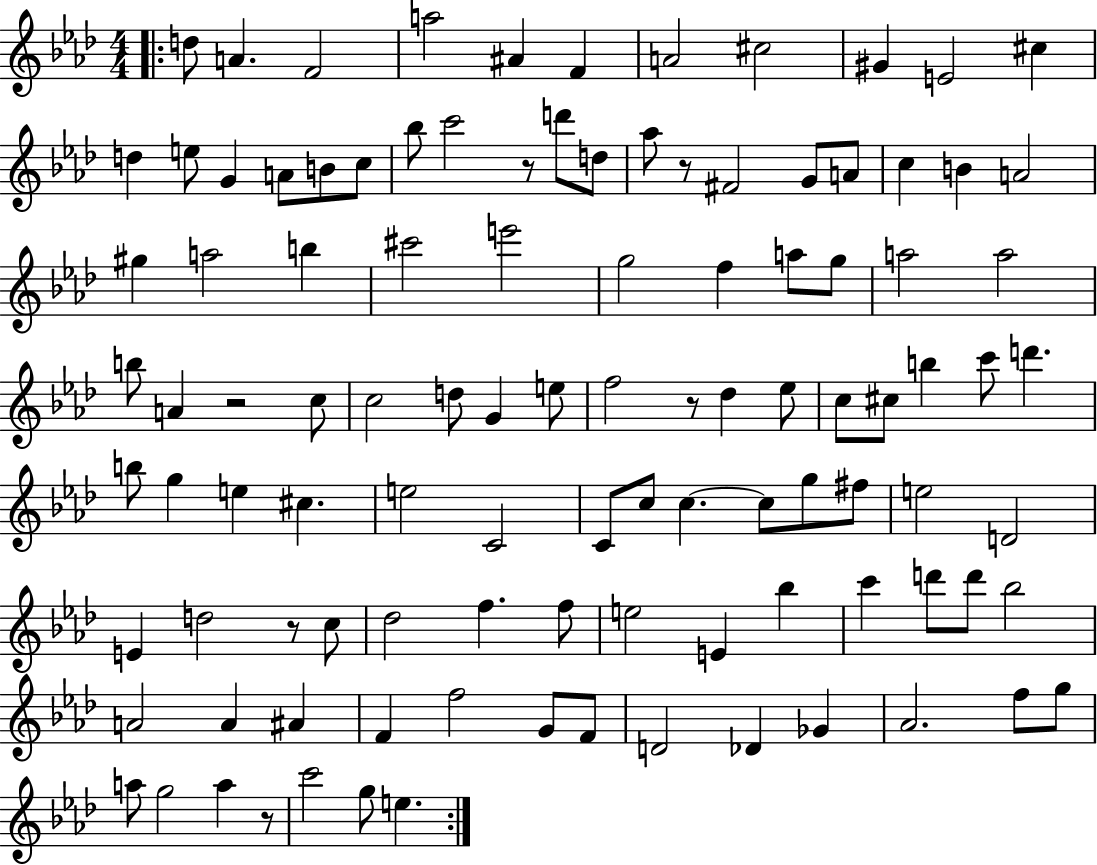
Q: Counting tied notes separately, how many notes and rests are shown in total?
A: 106